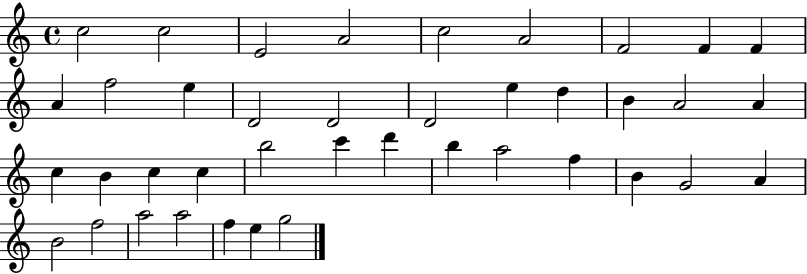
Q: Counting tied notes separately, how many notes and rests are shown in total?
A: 40